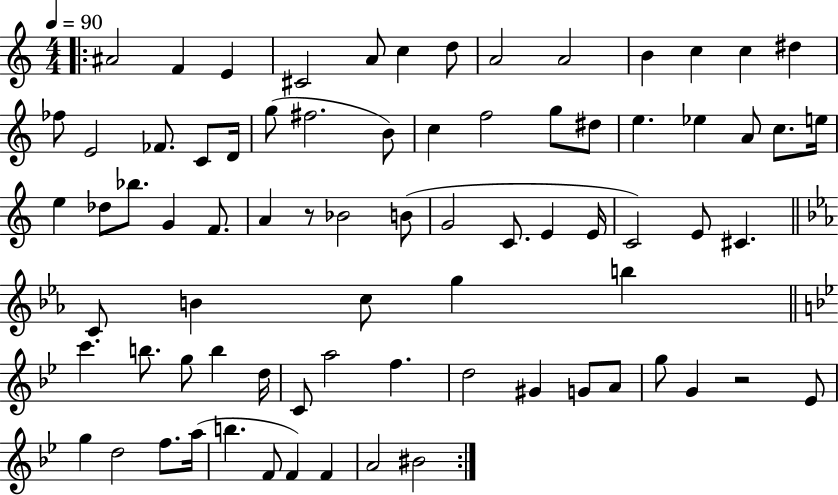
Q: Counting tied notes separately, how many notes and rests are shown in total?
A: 77